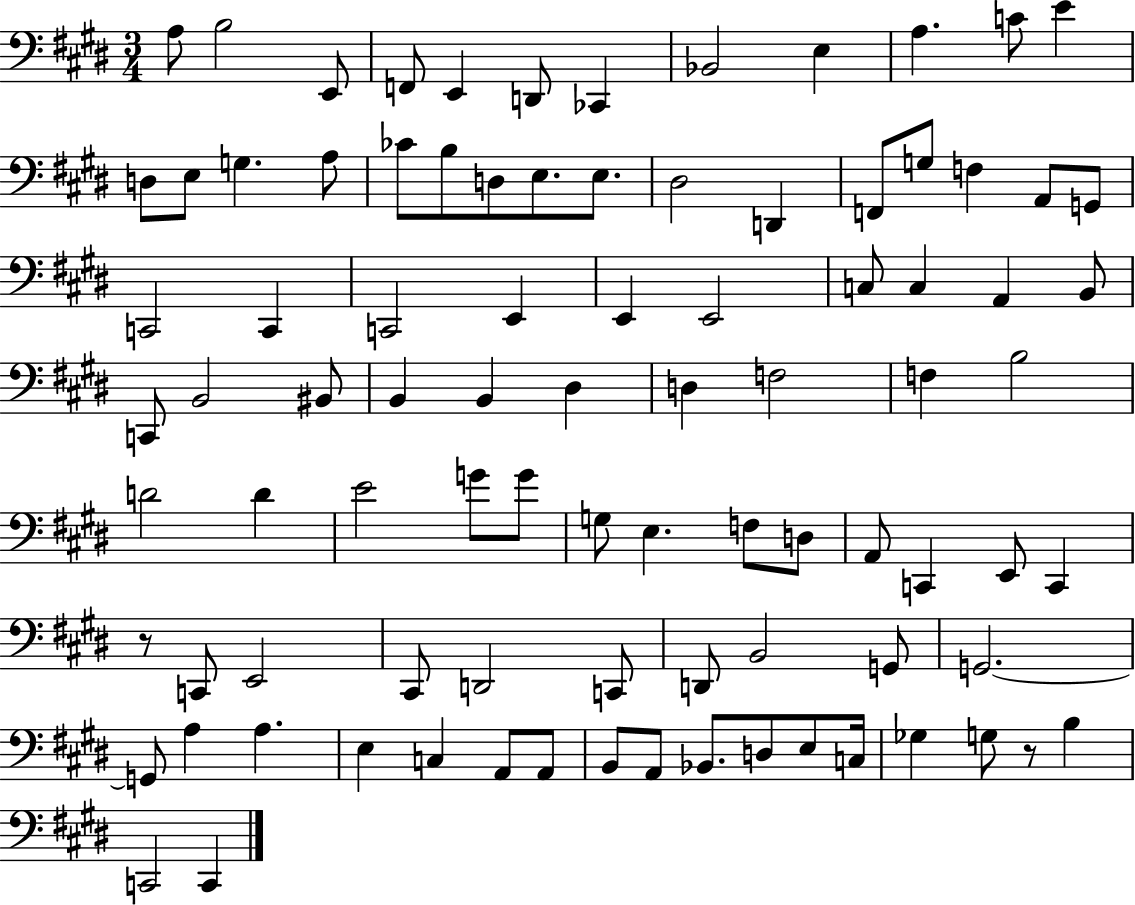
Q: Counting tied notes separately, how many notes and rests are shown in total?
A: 90